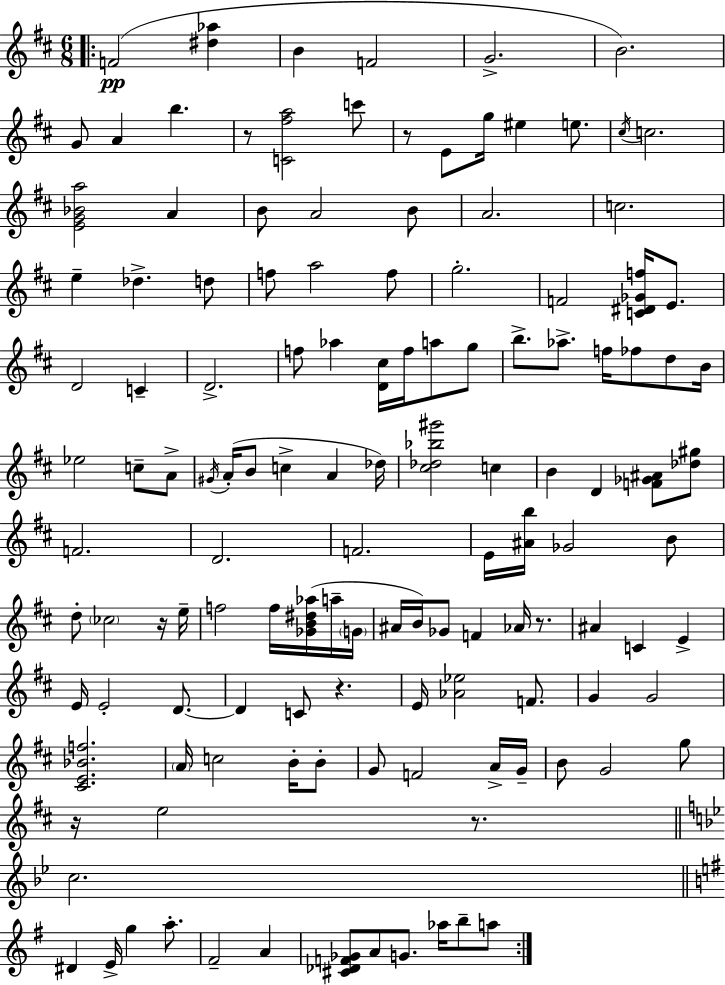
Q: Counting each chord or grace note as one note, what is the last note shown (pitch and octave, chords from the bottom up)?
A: A5